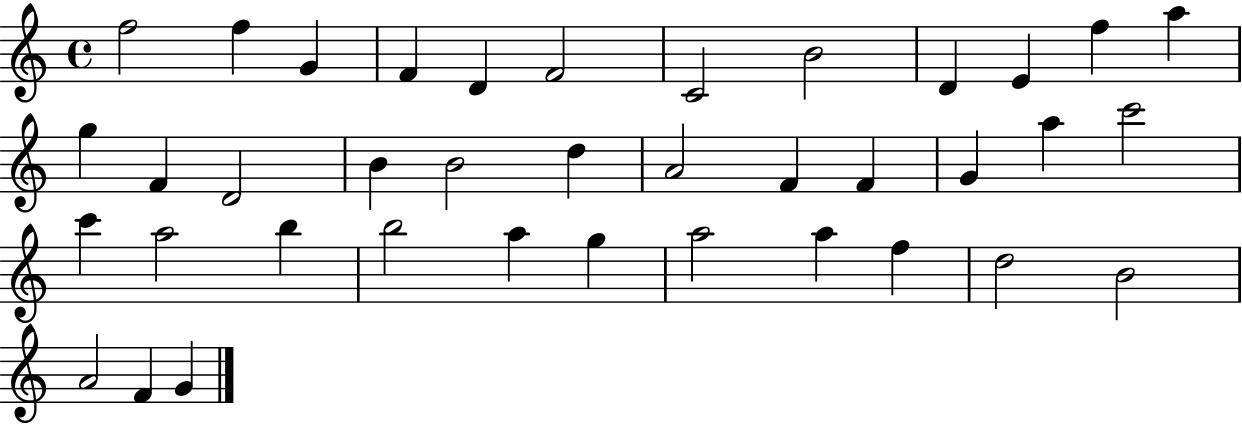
X:1
T:
M:C
L:1/8
K:C
f4 f2 G2 | F2 D2 F4 | C4 B4 | D2 E2 f2 a2 |
g2 F2 D4 | B2 B4 d2 | A4 F2 F2 | G2 a2 c'4 |
c'2 a4 b2 | b4 a2 g2 | a4 a2 f2 | d4 B4 |
A4 F2 G2 |]